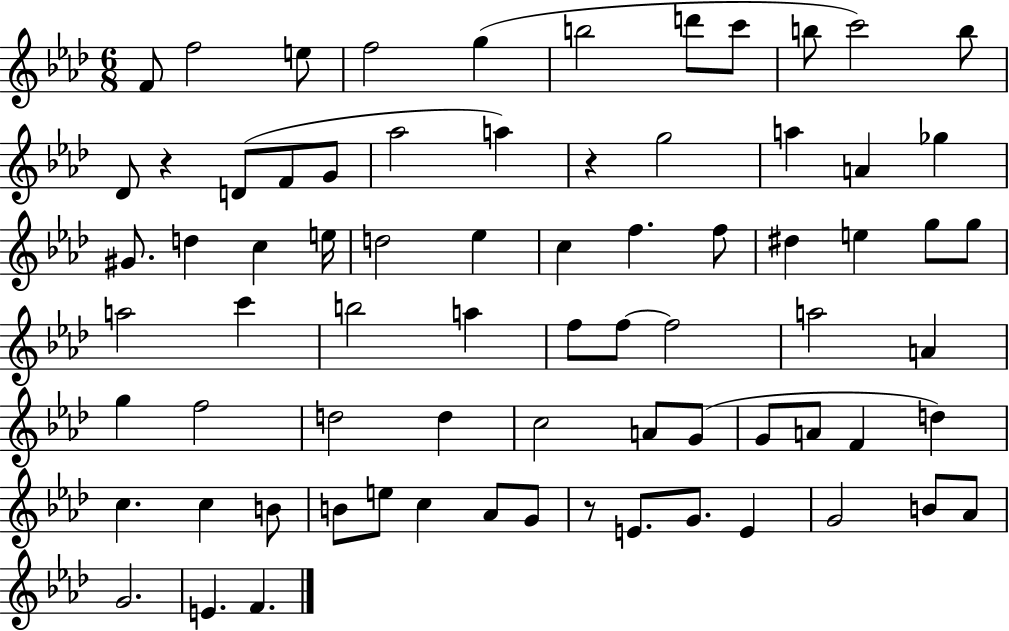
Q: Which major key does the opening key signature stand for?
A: Ab major